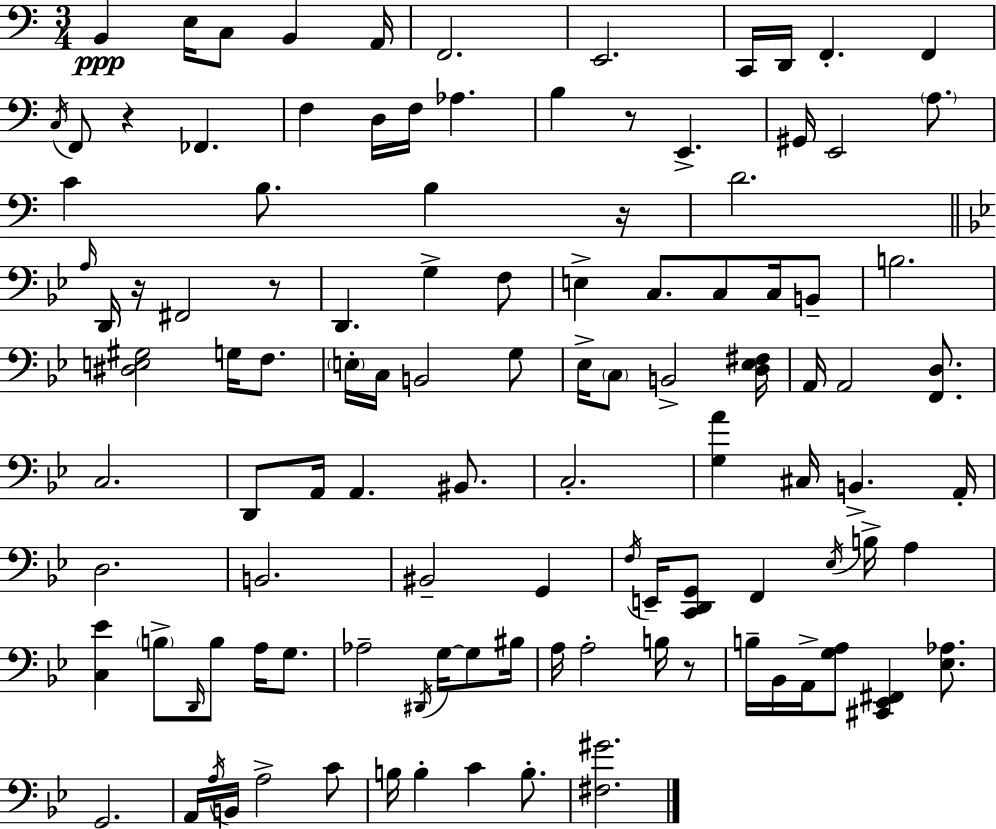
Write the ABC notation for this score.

X:1
T:
M:3/4
L:1/8
K:Am clef=bass
!ppp!B,,2 E,/2 C, B,,2 A,,/2 | F,,6 | E,,6 | C,,/2 D,,/2 .F,,3 F,,2 |
{/C,/2} F,, z2 _F,,3 | F,2 D,/2 F,/2 _A,3 | B,2 z !accent!E,,3 | ^G,,/2 E,,4 A,3/2 |
C2 B,3/2 B,2 z/2 | D6 ||
K:Gm clef=bass
{A,/2} D,,/2 z/2 ^F,,4 z | D,,3 !accent!G,2 F, | !accent!=E,2 C,3/2 C, C,/2 !tenuto!=B,, | =B,6 |
[^D,=E,^G,]4 =G,/2 F,3/2 | .=E,/2 C,/2 =B,,4 G, | !accent!E,/2 C, !accent!=B,,4 [D,E,^F,]/2 | A,,/2 A,,4 [F,,D,]3/2 |
C,6 | D,, A,,/2 A,,3 ^B,,3/2 | .C,6 | [G,A]2 ^C,/2 !accent!=B,,3 .A,,/2 |
D,6 | =B,,6 | !tenuto!^B,,4 G,,2 | {/F,/2} !tenuto!=E,,/2 [C,,D,,G,,] F,,2 {/_E,/2} !accent!=B,/2 A,2 |
[C,E]2 !accent!=B, {D,,/2} =B, A,/2 G,3/2 | !tenuto!_A,4 {/^D,,/2} G,/2- G, ^B,/2 | A,/2 .A,4 =B,/2 z | !tenuto!=B,/2 _B,,/2 !accent!A,,/2 [G,A,] [^C,,E,,^F,,]2 [E,_A,]3/2 |
G,,6 | A,,/2 {/A,/2} =B,,/2 !accent!A,4 C | =B,/2 .=B,2 C2 .=B,3/2 | [^F,^G]6 |]